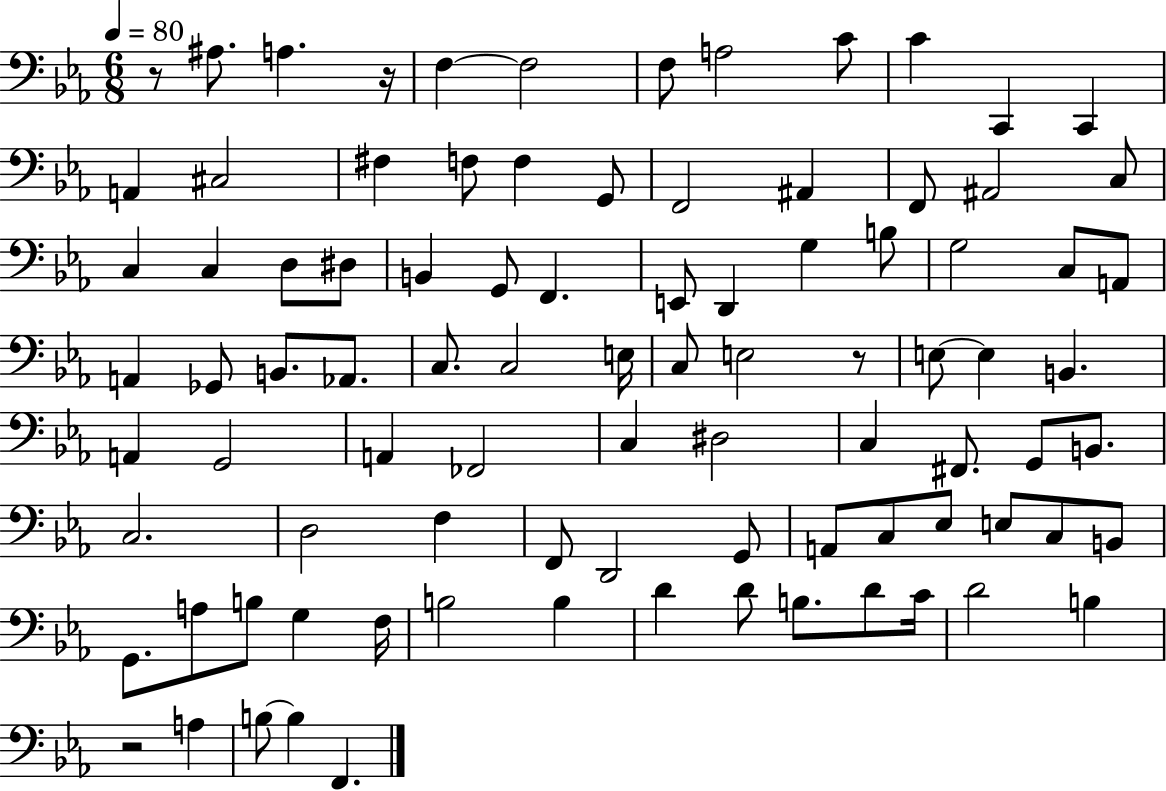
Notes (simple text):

R/e A#3/e. A3/q. R/s F3/q F3/h F3/e A3/h C4/e C4/q C2/q C2/q A2/q C#3/h F#3/q F3/e F3/q G2/e F2/h A#2/q F2/e A#2/h C3/e C3/q C3/q D3/e D#3/e B2/q G2/e F2/q. E2/e D2/q G3/q B3/e G3/h C3/e A2/e A2/q Gb2/e B2/e. Ab2/e. C3/e. C3/h E3/s C3/e E3/h R/e E3/e E3/q B2/q. A2/q G2/h A2/q Fb2/h C3/q D#3/h C3/q F#2/e. G2/e B2/e. C3/h. D3/h F3/q F2/e D2/h G2/e A2/e C3/e Eb3/e E3/e C3/e B2/e G2/e. A3/e B3/e G3/q F3/s B3/h B3/q D4/q D4/e B3/e. D4/e C4/s D4/h B3/q R/h A3/q B3/e B3/q F2/q.